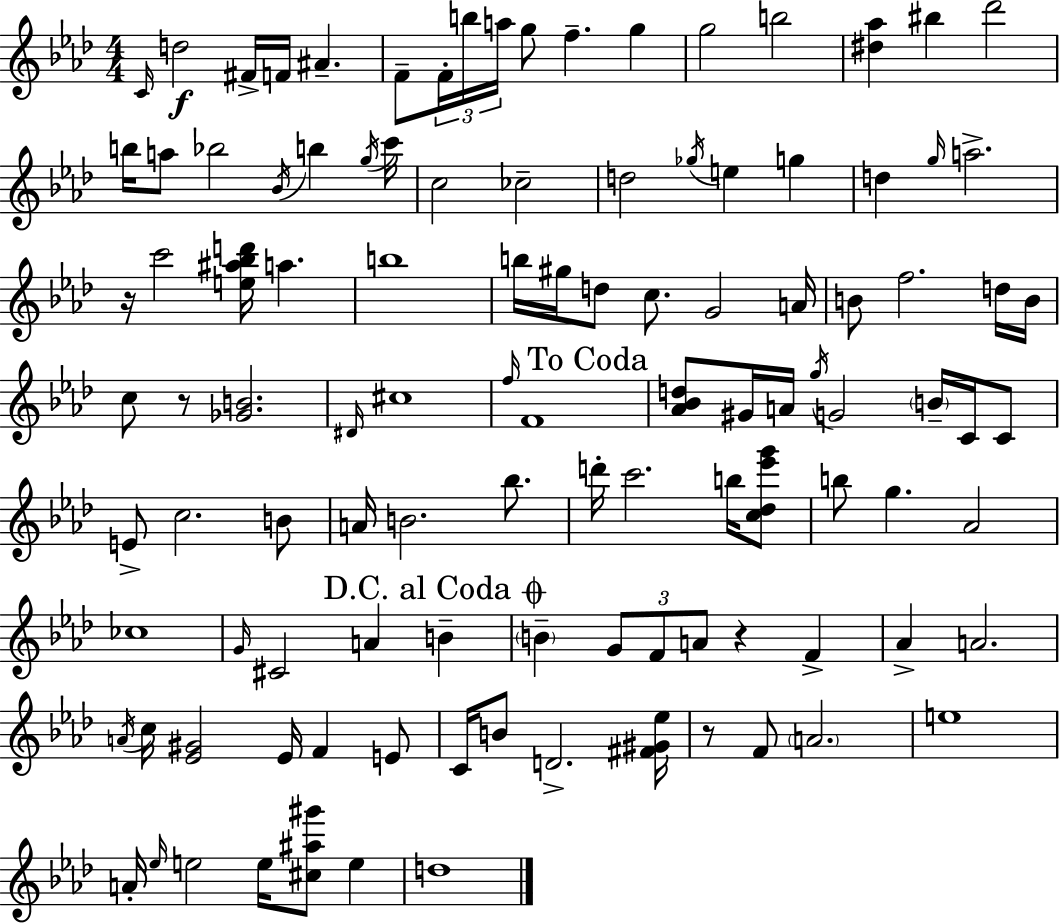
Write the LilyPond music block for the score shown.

{
  \clef treble
  \numericTimeSignature
  \time 4/4
  \key aes \major
  \grace { c'16 }\f d''2 fis'16-> f'16 ais'4.-- | f'8-- \tuplet 3/2 { f'16-. b''16 a''16 } g''8 f''4.-- g''4 | g''2 b''2 | <dis'' aes''>4 bis''4 des'''2 | \break b''16 a''8 bes''2 \acciaccatura { bes'16 } b''4 \acciaccatura { g''16 } c'''16 | c''2 ces''2-- | d''2 \acciaccatura { ges''16 } e''4 g''4 | d''4 \grace { g''16 } a''2.-> | \break r16 c'''2 <e'' ais'' bes'' d'''>16 a''4. | b''1 | b''16 gis''16 d''8 c''8. g'2 a'16 | b'8 f''2. d''16 b'16 | \break c''8 r8 <ges' b'>2. | \grace { dis'16 } cis''1 | \grace { f''16 } f'1 | \once \override Score.RehearsalMark.break-visibility = #begin-of-line-invisible \once \override Score.RehearsalMark.self-alignment-X = #RIGHT \mark "To Coda" <aes' bes' d''>8 gis'16 a'16 \acciaccatura { g''16 } g'2 \parenthesize b'16-- c'16 c'8 | \break e'8-> c''2. b'8 | a'16 b'2. bes''8. | d'''16-. c'''2. b''16 <c'' des'' ees''' g'''>8 | b''8 g''4. aes'2 | \break ces''1 | \grace { g'16 } cis'2 a'4 b'4-- | \once \override Score.RehearsalMark.break-visibility = #begin-of-line-invisible \once \override Score.RehearsalMark.self-alignment-X = #RIGHT \mark "D.C. al Coda" <>^\markup { \musicglyph "scripts.coda" } \parenthesize b'4-- \tuplet 3/2 { g'8 f'8 a'8 } r4 f'4-> | aes'4-> a'2. | \break \acciaccatura { a'16 } c''16 <ees' gis'>2 ees'16 f'4 e'8 | c'16 b'8 d'2.-> <fis' gis' ees''>16 | r8 f'8 \parenthesize a'2. | e''1 | \break a'16-. \grace { ees''16 } e''2 e''16 <cis'' ais'' gis'''>8 e''4 | d''1 | \bar "|."
}